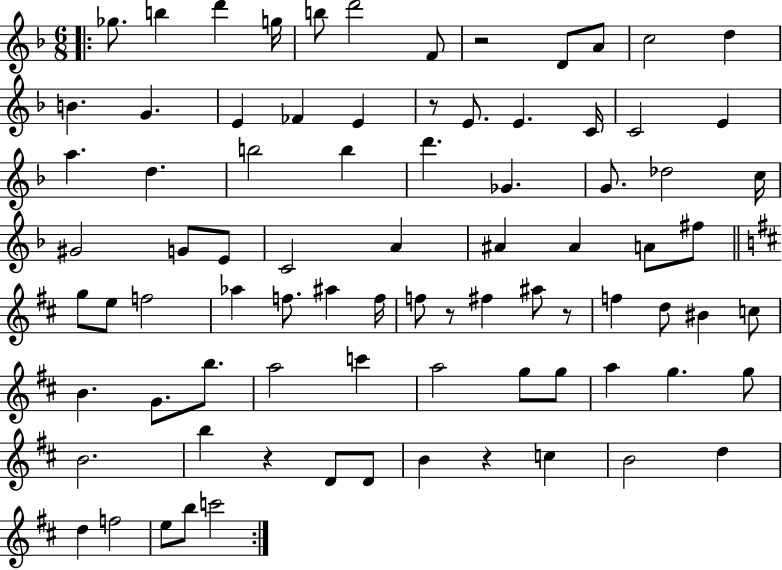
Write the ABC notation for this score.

X:1
T:
M:6/8
L:1/8
K:F
|: _g3/2 =b2 d'2 =g/2 | =b d'4 F | z4 D A | c4 d2 |
=B3 G3 | E2 _F2 E2 | z E3/2 E3 C/2 | C4 E2 |
a3 d3 | =b4 =b2 | d'3 _G3 | G3/2 _d4 c/2 |
^G4 =G E | C4 A2 | ^A2 ^A2 =A ^f ||
K:Bm
g e =f4 | _a2 =f3/2 ^a2 =f/2 | =f z ^f2 ^a z | =f2 d ^B2 =c |
B3 G3/2 b3/2 | a4 =c'2 | a4 g g | a2 g3 g |
B6 | b2 z2 D D | B2 z2 =c2 | B4 d2 |
d2 =f4 | e b =c'4 :|